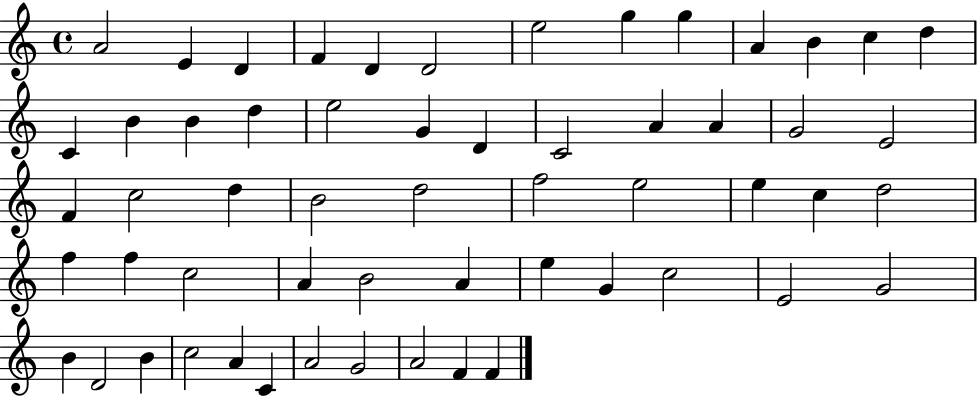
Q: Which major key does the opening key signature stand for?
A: C major